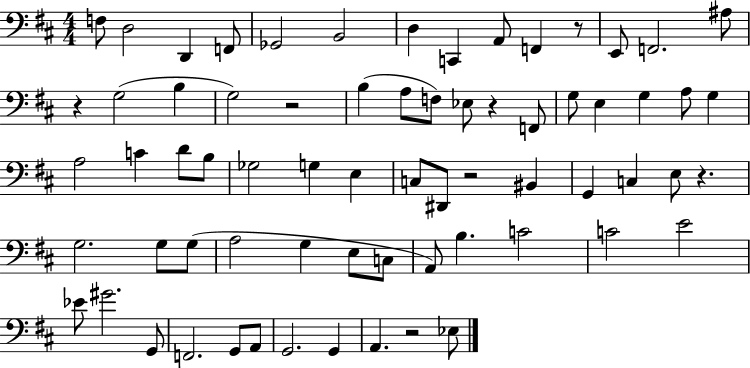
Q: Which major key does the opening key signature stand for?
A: D major